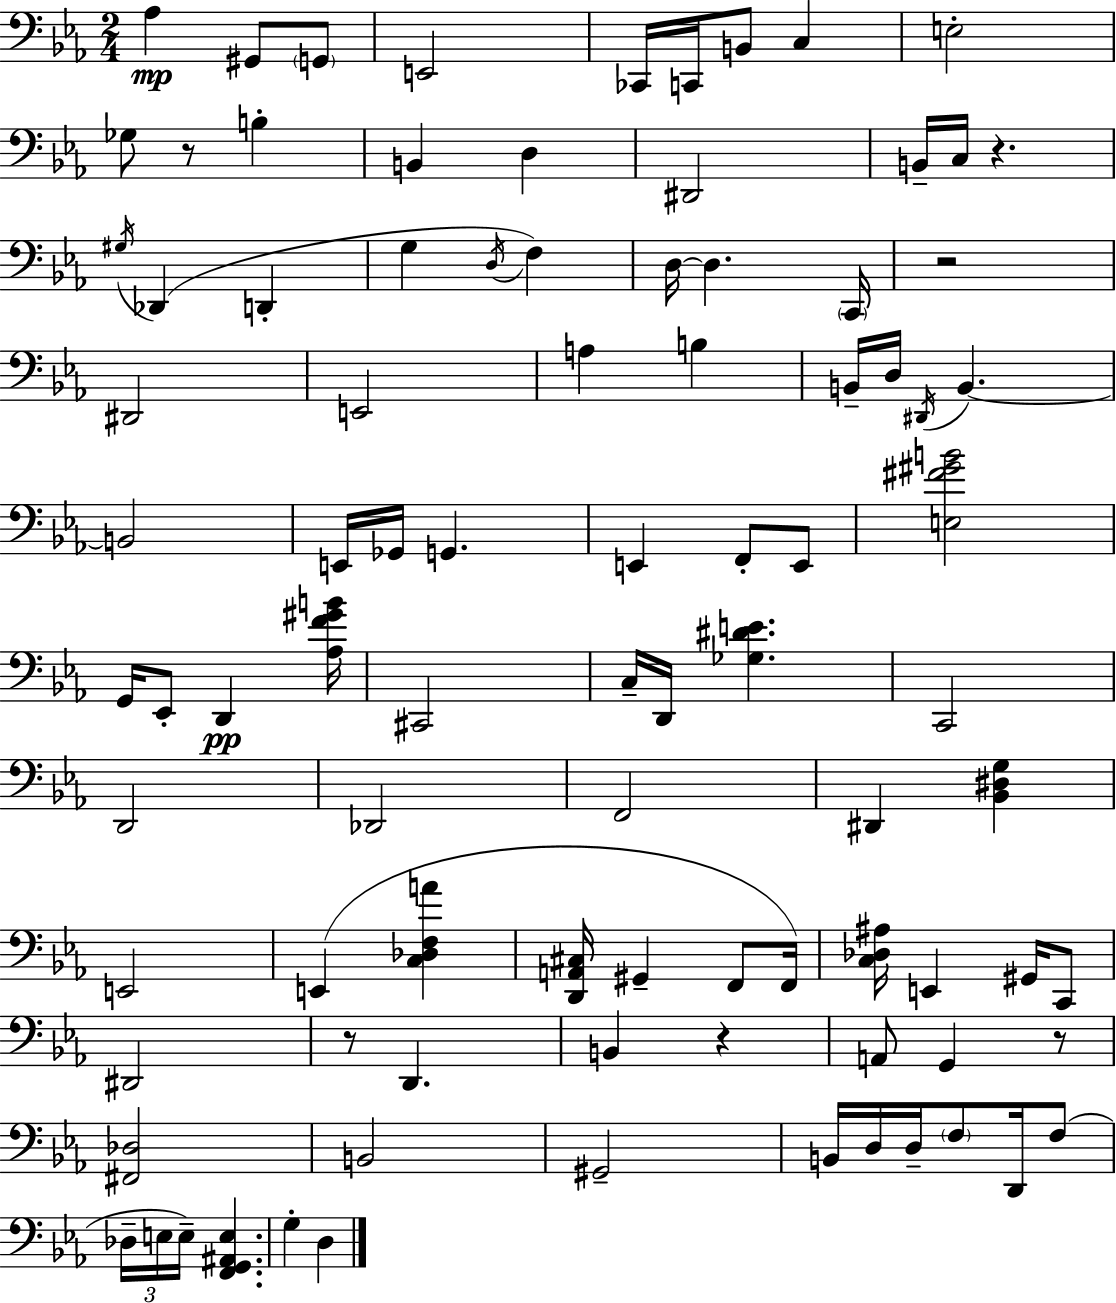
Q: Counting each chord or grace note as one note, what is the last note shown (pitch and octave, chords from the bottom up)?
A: D3